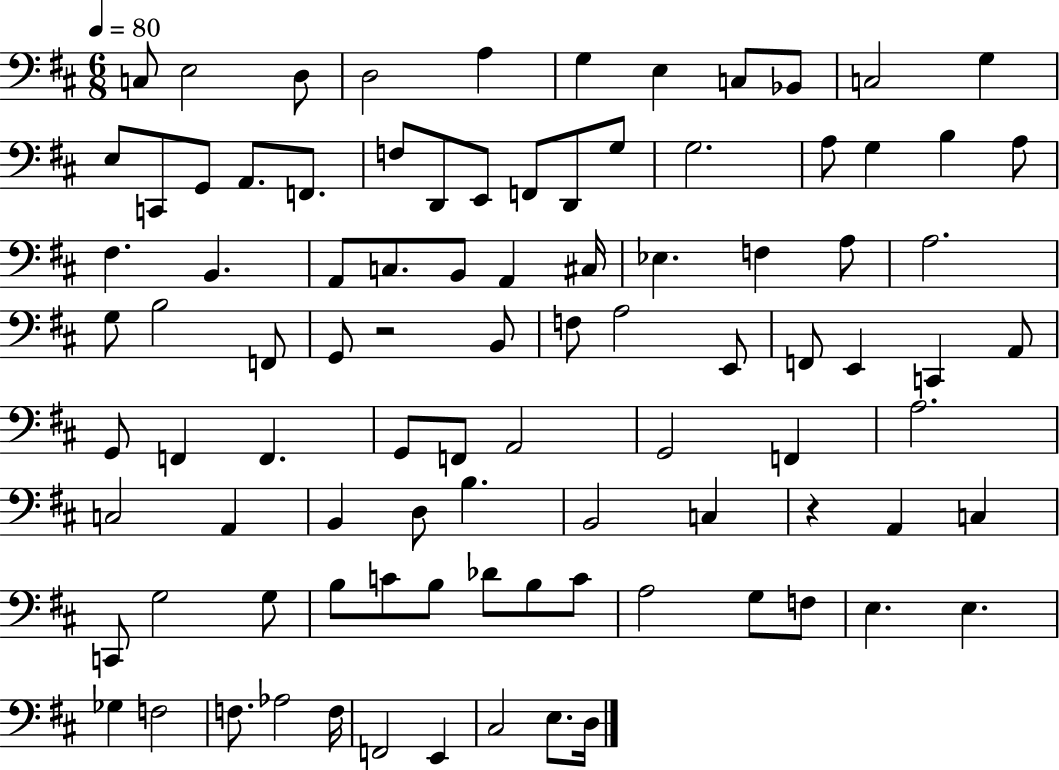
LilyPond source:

{
  \clef bass
  \numericTimeSignature
  \time 6/8
  \key d \major
  \tempo 4 = 80
  c8 e2 d8 | d2 a4 | g4 e4 c8 bes,8 | c2 g4 | \break e8 c,8 g,8 a,8. f,8. | f8 d,8 e,8 f,8 d,8 g8 | g2. | a8 g4 b4 a8 | \break fis4. b,4. | a,8 c8. b,8 a,4 cis16 | ees4. f4 a8 | a2. | \break g8 b2 f,8 | g,8 r2 b,8 | f8 a2 e,8 | f,8 e,4 c,4 a,8 | \break g,8 f,4 f,4. | g,8 f,8 a,2 | g,2 f,4 | a2. | \break c2 a,4 | b,4 d8 b4. | b,2 c4 | r4 a,4 c4 | \break c,8 g2 g8 | b8 c'8 b8 des'8 b8 c'8 | a2 g8 f8 | e4. e4. | \break ges4 f2 | f8. aes2 f16 | f,2 e,4 | cis2 e8. d16 | \break \bar "|."
}